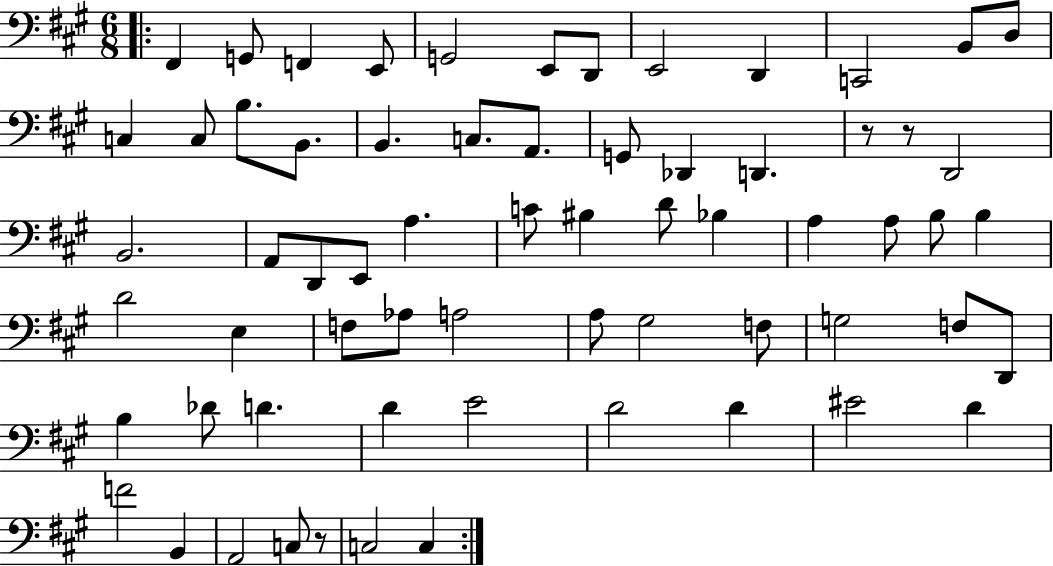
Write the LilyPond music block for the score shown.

{
  \clef bass
  \numericTimeSignature
  \time 6/8
  \key a \major
  \repeat volta 2 { \bar ".|:" fis,4 g,8 f,4 e,8 | g,2 e,8 d,8 | e,2 d,4 | c,2 b,8 d8 | \break c4 c8 b8. b,8. | b,4. c8. a,8. | g,8 des,4 d,4. | r8 r8 d,2 | \break b,2. | a,8 d,8 e,8 a4. | c'8 bis4 d'8 bes4 | a4 a8 b8 b4 | \break d'2 e4 | f8 aes8 a2 | a8 gis2 f8 | g2 f8 d,8 | \break b4 des'8 d'4. | d'4 e'2 | d'2 d'4 | eis'2 d'4 | \break f'2 b,4 | a,2 c8 r8 | c2 c4 | }
}